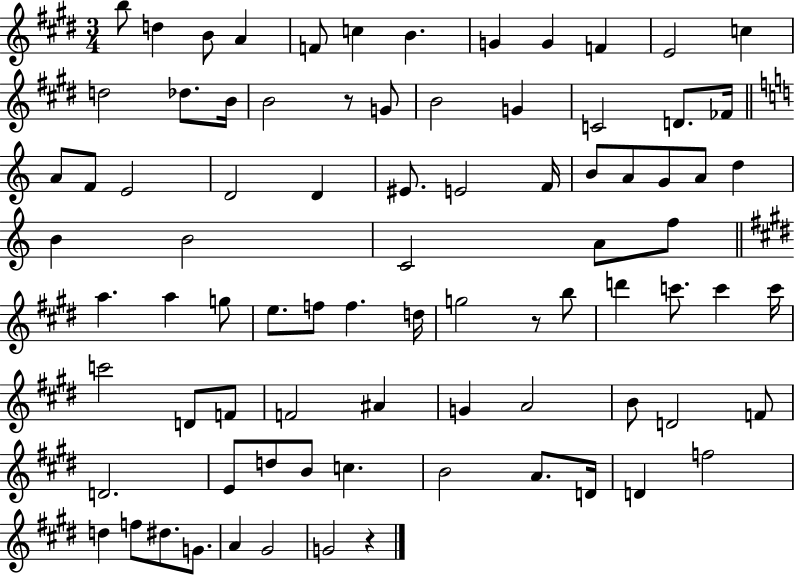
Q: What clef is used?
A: treble